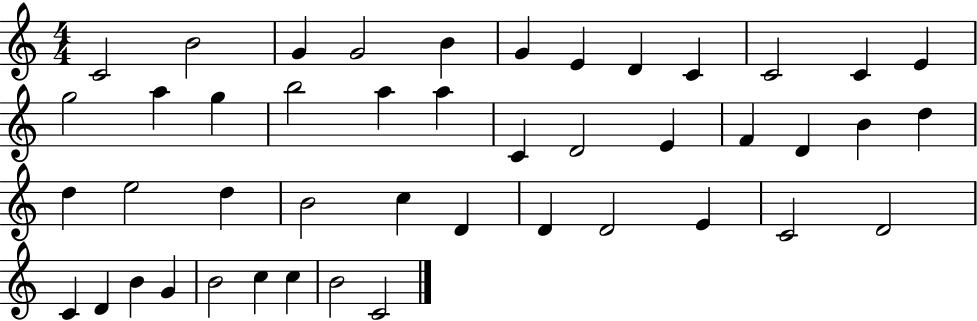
C4/h B4/h G4/q G4/h B4/q G4/q E4/q D4/q C4/q C4/h C4/q E4/q G5/h A5/q G5/q B5/h A5/q A5/q C4/q D4/h E4/q F4/q D4/q B4/q D5/q D5/q E5/h D5/q B4/h C5/q D4/q D4/q D4/h E4/q C4/h D4/h C4/q D4/q B4/q G4/q B4/h C5/q C5/q B4/h C4/h